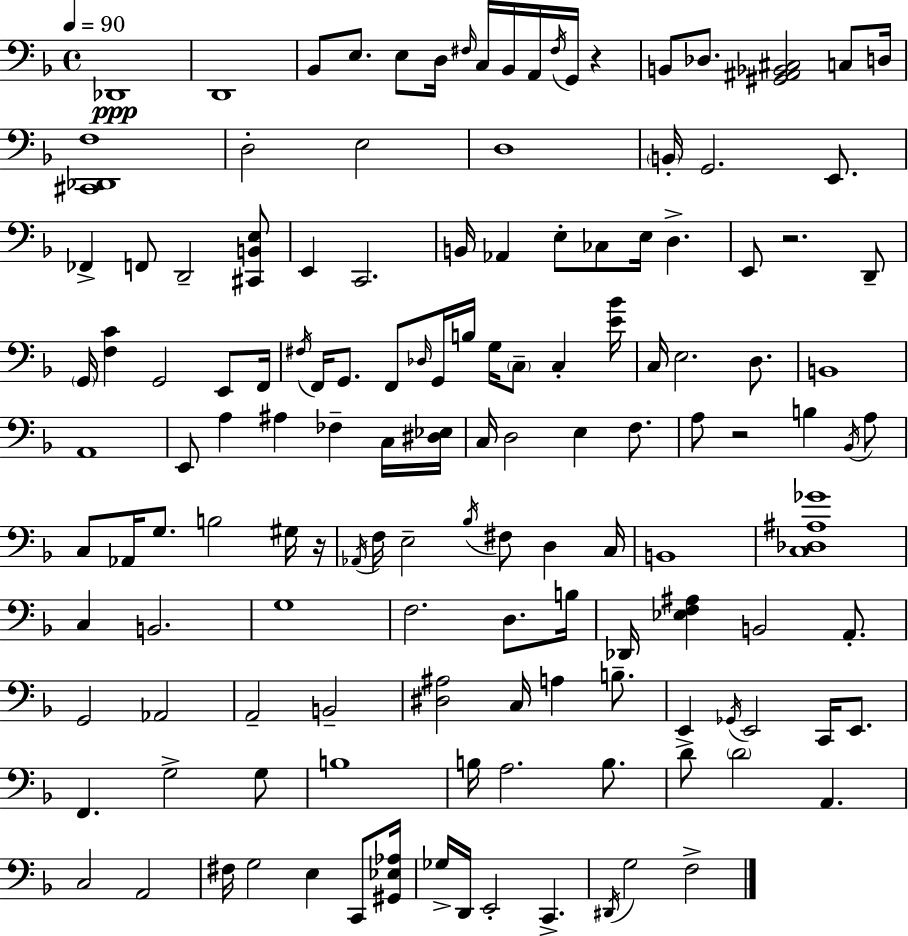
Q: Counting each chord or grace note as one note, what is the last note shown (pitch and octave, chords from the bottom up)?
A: F3